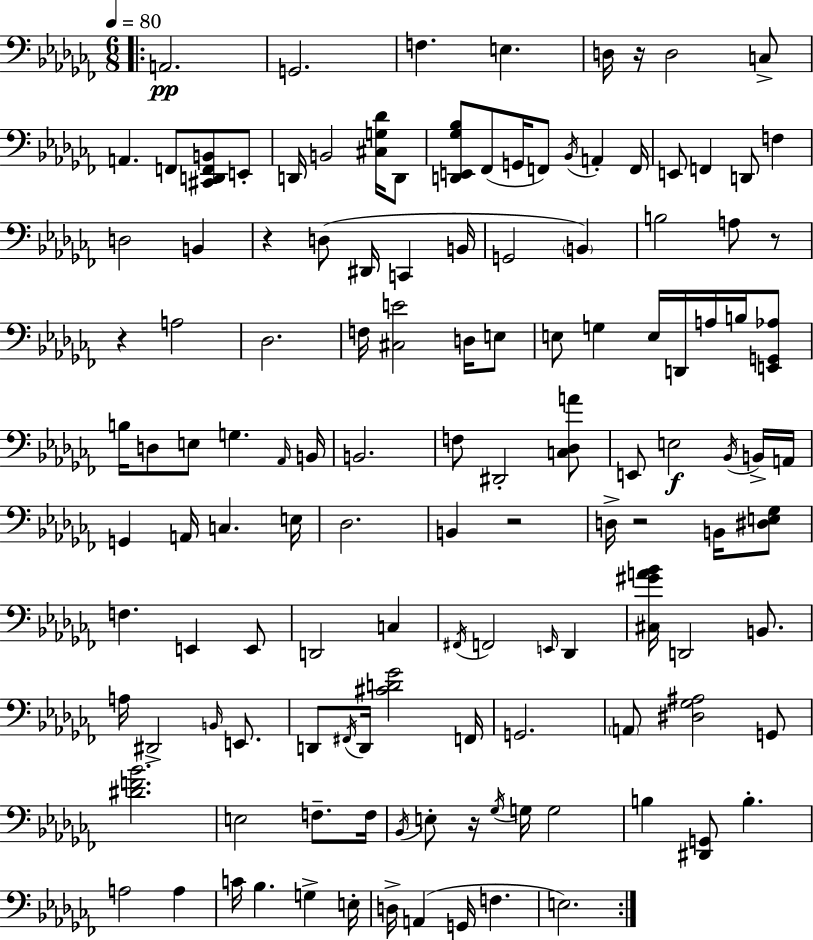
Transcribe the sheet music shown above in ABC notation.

X:1
T:
M:6/8
L:1/8
Q:1/4=80
K:Abm clef=bass
|: !pp!=A,,6 | =G,,6 | =F,3 =E,3 | =D,/2 z/2 =D,4 !accent!=C, |
=A,,3 =F,, [^C,,=D,,=F,,=B,,] .=E,, | =D,,/2 =B,,4 [^C,=G,_D]/2 =D,, | [=D,,=E,,G,B,] (F,, =G,,/2 =F,,) {/B,,/2} .=A,,2 =F,,/2 | =E,, =F,,2 =D,, =F,2 |
=D,4 =B,,2 | z2 (=D, ^D,,/2 =C,,2 =B,,/2 | =G,,4 =B,,2) | =B,4 =A, z |
z2 =A,4 | D,6 | =F,/2 [^C,=E]4 =D,/2 =E, | =E, =G,2 =E,/2 =D,,/2 =A,/2 =B,/2 [=E,,=G,,_A,] |
=B,/2 =D, =E, =G,3 {A,,/2} =B,,/2 | =B,,6 | =F, .^D,,4 [=C,_D,=A] | =E,, !f!=E,4 {/B,,/2} !accent!=B,,/2 =A,,/2 |
=G,,2 =A,,/2 =C,3 =E,/2 | D,6 | =B,,2 z4 | !accent!=D,/2 z4 =B,,/2 [^D,=E,G,] |
=F,3 =E,,2 =E,, | =D,,4 =C,2 | {/^F,,/2} =F,,4 {=E,,/2} D,,2 | [^C,^G=AB]/2 =D,,4 =B,,3/2 |
=A,/2 !accent!^D,,4 {=B,,/2} =E,,3/2 | =D,, {/^F,,/2} =D,,/2 [^C=DG]4 =F,,/2 | =G,,6 | =A,, [^D,G,^A,]4 =G,, |
[^D=FB]6 | =E,4 !tenuto!=F,3/2 =F,/2 | {/B,,/2} .=E, z/2 {/G,/2} =G,/2 =G,4 | =B,2 [^D,,=G,,] .=B,3 |
=A,4 =A,2 | =C/2 B,3 !accent!=G,2 .=E,/2 | !accent!=D,/2 (=A,,2 =G,,/2 =F,3 | =E,6) :|